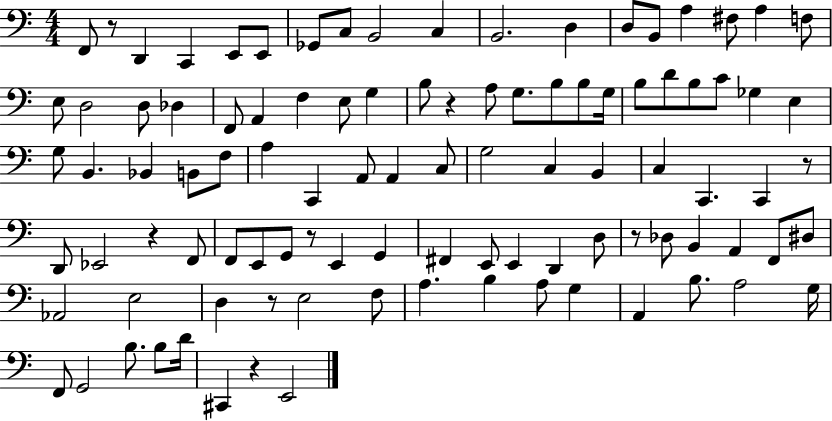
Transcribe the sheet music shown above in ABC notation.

X:1
T:
M:4/4
L:1/8
K:C clef=bass
F,, z D,,2 C,,2 E,, E,, | _G,, C, B,,4 C,2 | B,,6 D,2 | D, B,, A,2 ^F, A,2 =F, |
E, D,4 D, _D,2 | F,, A,,2 F,2 E, G,2 | B, z2 A, G,3/2 B, B, G,/2 | B, D B, C _G,2 E,2 |
G, B,,3 _B,,2 =B,, F, | A,2 C,,2 A,, A,,2 C, | G,4 C,2 B,,2 | C,2 C,,3 C,,2 z |
D,, _E,,4 z2 F,, | F,, E,, G,, z E,,2 G,,2 | ^F,,2 E,, E,,2 D,,2 D, | z _D, B,,2 A,,2 F,, ^D, |
_A,,4 E,4 | D,2 z E,4 F, | A,3 B,2 A, G,2 | A,,2 B,3/2 A,4 G,/2 |
F,, G,,4 B,3/2 B, D/2 | ^C,,2 z2 E,,4 |]